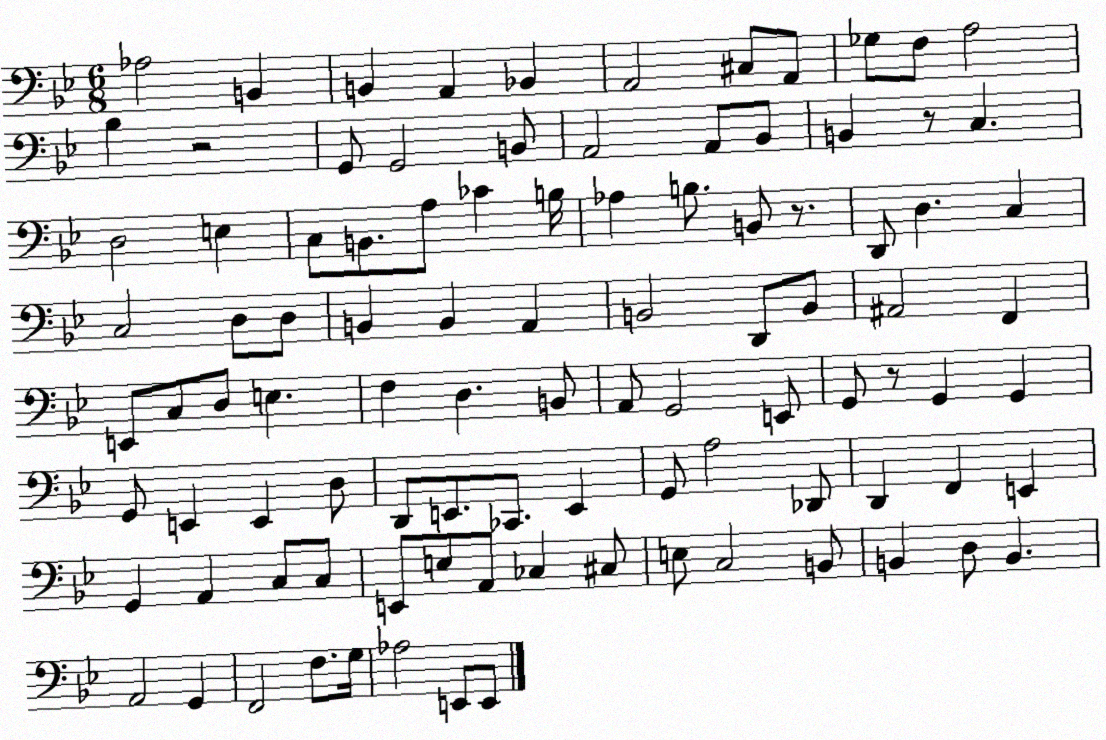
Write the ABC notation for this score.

X:1
T:
M:6/8
L:1/8
K:Bb clef=bass
_A,4 =B,,2 | =B,,2 A,,2 _B,,2 | A,,4 ^C, A,, | _G, F, A,4 |
B,2 z4 | G,, G,,4 =B,, | A,,4 A,, B,, | =B,,2 z C,3 |
D,4 =E,2 | C, =B,,3/2 A, _C2 =B,/2 | _A,2 =B,3/2 =B,, z3/2 | D,, D,3 C,2 |
C,4 D, D, | =B,,2 =B,,2 A,,2 | =B,,4 D,, =B,, | ^A,,4 F,,2 |
=E,, C, D, =E,3 | F,2 D,3 =B,, | A,, G,,4 =E,, | G,, z G,,2 G,,2 |
G,, =E,,2 =E,,2 D, | D,, =E,,3/2 _C,,3/2 =E,,2 | G,, A,4 _D,, | D,,2 F,,2 =E,,2 |
G,,2 A,,2 C, C, | =E,, =E, A,, _C,2 ^C, | =E, C,4 =B,, | =B,,2 D, =B,,3 |
A,,4 G,,2 | F,,4 F,3/2 G,/2 | _A,4 =E,, =E,, |]